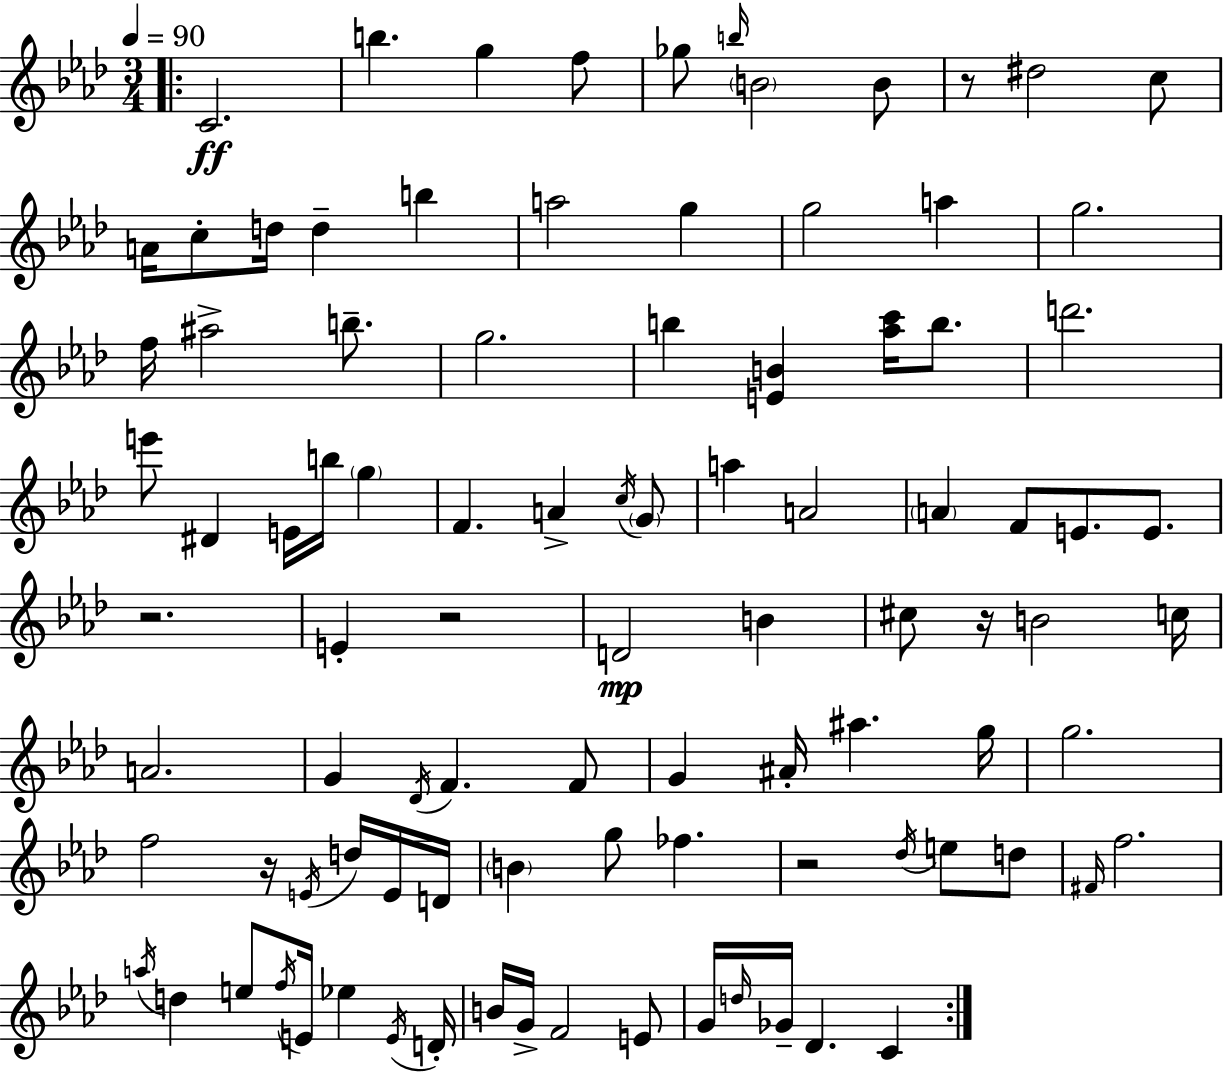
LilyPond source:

{
  \clef treble
  \numericTimeSignature
  \time 3/4
  \key aes \major
  \tempo 4 = 90
  \repeat volta 2 { \bar ".|:" c'2.\ff | b''4. g''4 f''8 | ges''8 \grace { b''16 } \parenthesize b'2 b'8 | r8 dis''2 c''8 | \break a'16 c''8-. d''16 d''4-- b''4 | a''2 g''4 | g''2 a''4 | g''2. | \break f''16 ais''2-> b''8.-- | g''2. | b''4 <e' b'>4 <aes'' c'''>16 b''8. | d'''2. | \break e'''8 dis'4 e'16 b''16 \parenthesize g''4 | f'4. a'4-> \acciaccatura { c''16 } \parenthesize g'8 | a''4 a'2 | \parenthesize a'4 f'8 e'8. e'8. | \break r2. | e'4-. r2 | d'2\mp b'4 | cis''8 r16 b'2 c''16 | \break a'2. | g'4 \acciaccatura { des'16 } f'4. f'8 | g'4 ais'16-. ais''4. g''16 | g''2. | \break f''2 r16 \acciaccatura { e'16 } d''16 e'16 d'16 | \parenthesize b'4 g''8 fes''4. | r2 \acciaccatura { des''16 } e''8 d''8 | \grace { fis'16 } f''2. | \break \acciaccatura { a''16 } d''4 e''8 \acciaccatura { f''16 } e'16 ees''4 \acciaccatura { e'16 } d'16-. | b'16 g'16-> f'2 e'8 | g'16 \grace { d''16 } ges'16-- des'4. c'4 | }
}